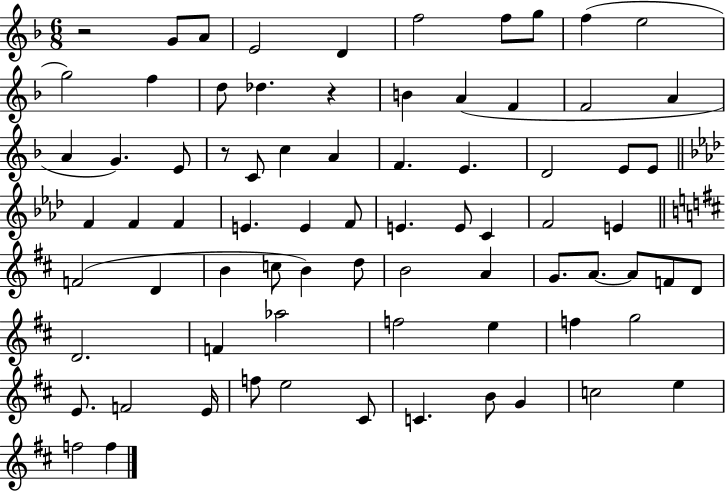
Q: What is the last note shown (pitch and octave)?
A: F5